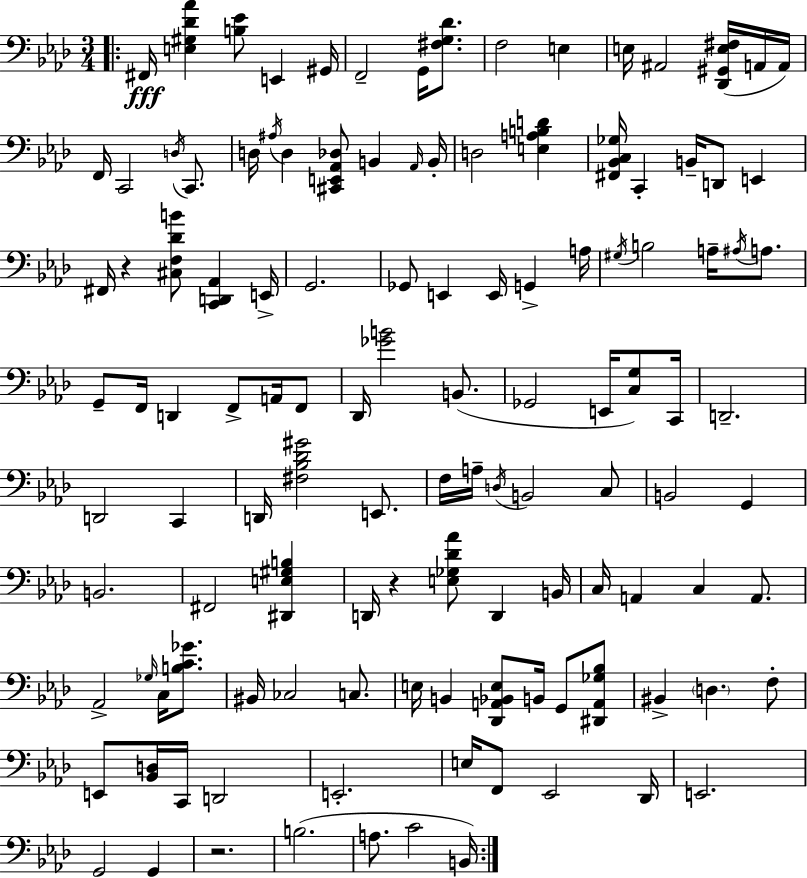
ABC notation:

X:1
T:
M:3/4
L:1/8
K:Fm clef=bass
|: !fff!^F,,/2 [=E,^G,DA]2 [=B,_E] =E,,2 ^G,,/2 | !tenuto!F,,4 G,,/2 [^F,G,D]3/2 | F,4 =E,2 | =E,/2 ^A,,4 ([D,,^G,,=E,^F,]/2 =A,,/2 =A,,/2) |
F,,/2 C,,4 {/=D,/2} C,,3/2 | =D,/2 {/^A,/2} =D,2 [^C,,=E,,_A,,_D,] =B,,2 {_A,,/2} .=B,,/2 | =D,4 [=E,=A,=B,=D]2 | [^F,,B,,C,_G,]/2 .C,,2 !tenuto!=B,,/2 =D,, =E,,2 |
^F,,/2 z2 [^C,=F,D=B] [=C,,=D,,A,,]2 !accent!=E,,/2 | G,,6 | _G,, =E,,2 =E,,/2 !accent!=G,,2 =A,/2 | {/^G,/2} =B,4 !tenuto!=A,/2 {/^A,/2} =A,3/2 |
!tenuto!G,, F,,/2 =D,,2 !accent!F,, =A,,/2 F,, | D,,/2 [_G=B]4 (=B,,3/2 | _G,,4 =E,,/2 [C,=G,]) C,,/2 | !tenuto!=D,,6 |
=D,,4 C,,2 | =D,,/2 [^F,B,_D^G]4 =E,,3/2 | F,/2 !tenuto!=A,/2 {/=D,/2} =B,,4 C, | =B,,4 G,,2 |
=B,,6 | ^F,,4 [^D,,=E,^G,=B,]2 | =D,,/2 z2 [=E,_G,_DA] =D,,2 =B,,/2 | C,/2 =A,,2 C,2 =A,,3/2 |
!accent!A,,4 {_G,/2} C,/2 [=B,C_G]3/2 | ^B,,/2 _C,4 =C,3/2 | =E,/2 =B,,2 [D,,=A,,_B,,=E,] =B,,/2 G,, [^D,,=A,,_G,_B,] | !accent!^B,,2 =D,3 .F, |
=E,, [B,,=D,]/2 C,,/2 =D,,4 | .=E,,6 | =E,/2 F,, _E,,4 D,,/2 | =E,,6 |
G,,4 G,,2 | z6 | (=B,6 | =A,3/2 C4 =B,,/2) :|